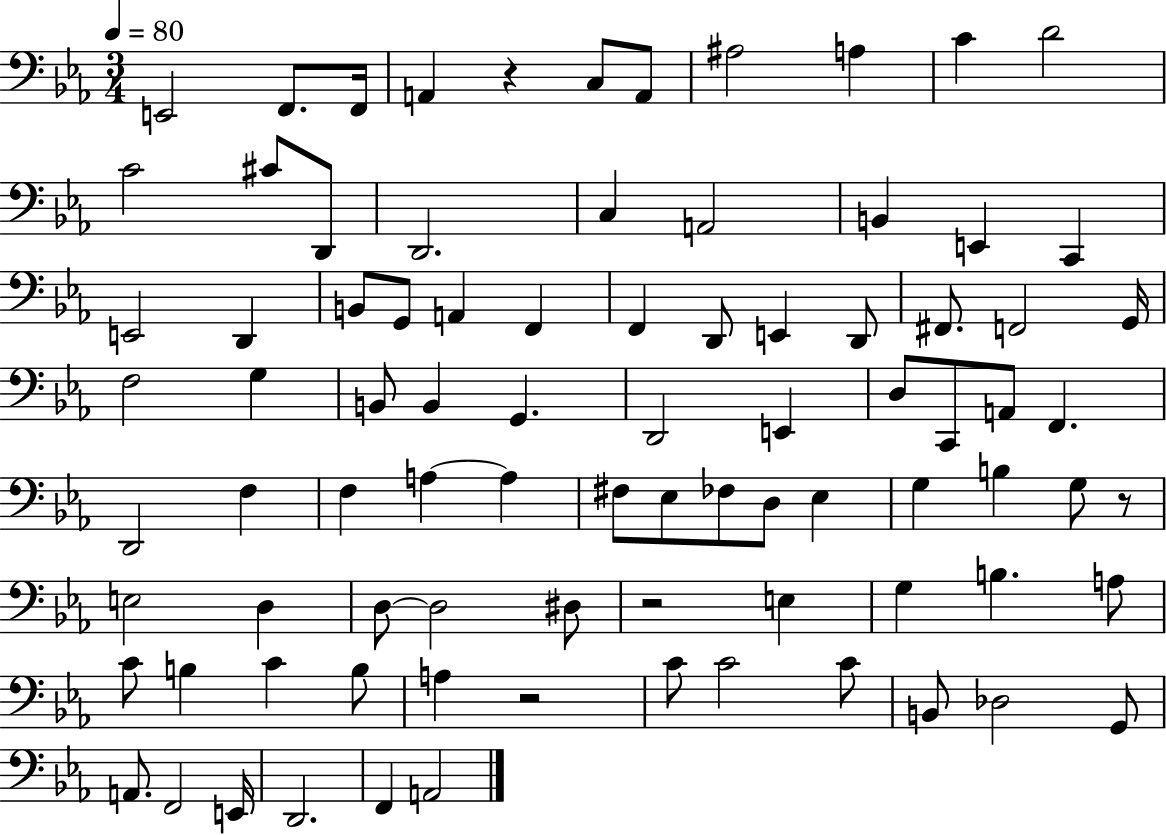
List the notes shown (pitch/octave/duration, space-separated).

E2/h F2/e. F2/s A2/q R/q C3/e A2/e A#3/h A3/q C4/q D4/h C4/h C#4/e D2/e D2/h. C3/q A2/h B2/q E2/q C2/q E2/h D2/q B2/e G2/e A2/q F2/q F2/q D2/e E2/q D2/e F#2/e. F2/h G2/s F3/h G3/q B2/e B2/q G2/q. D2/h E2/q D3/e C2/e A2/e F2/q. D2/h F3/q F3/q A3/q A3/q F#3/e Eb3/e Fb3/e D3/e Eb3/q G3/q B3/q G3/e R/e E3/h D3/q D3/e D3/h D#3/e R/h E3/q G3/q B3/q. A3/e C4/e B3/q C4/q B3/e A3/q R/h C4/e C4/h C4/e B2/e Db3/h G2/e A2/e. F2/h E2/s D2/h. F2/q A2/h